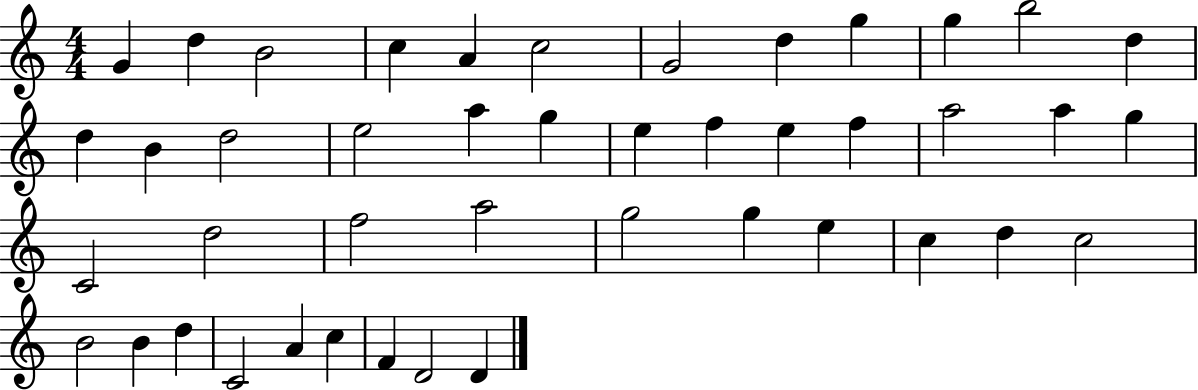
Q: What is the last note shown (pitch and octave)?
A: D4